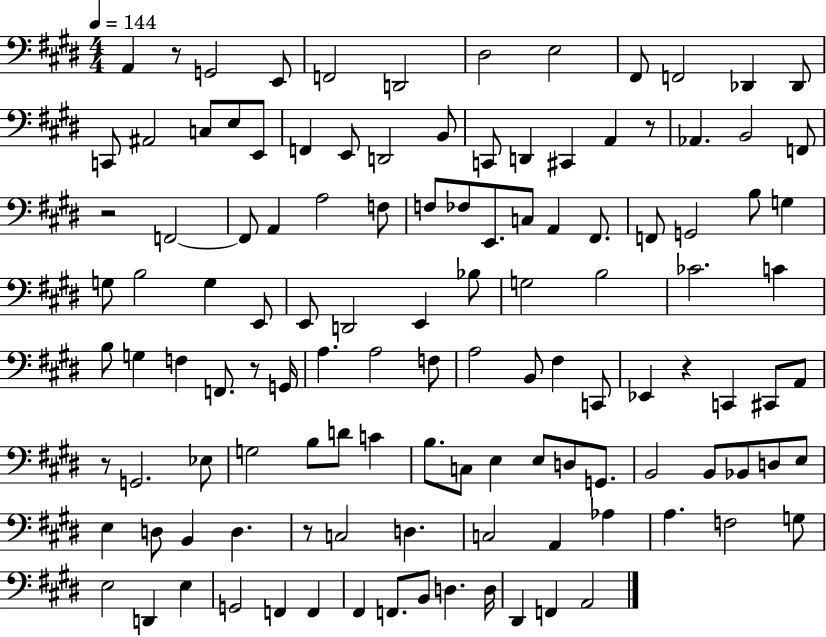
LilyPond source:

{
  \clef bass
  \numericTimeSignature
  \time 4/4
  \key e \major
  \tempo 4 = 144
  a,4 r8 g,2 e,8 | f,2 d,2 | dis2 e2 | fis,8 f,2 des,4 des,8 | \break c,8 ais,2 c8 e8 e,8 | f,4 e,8 d,2 b,8 | c,8 d,4 cis,4 a,4 r8 | aes,4. b,2 f,8 | \break r2 f,2~ | f,8 a,4 a2 f8 | f8 fes8 e,8. c8 a,4 fis,8. | f,8 g,2 b8 g4 | \break g8 b2 g4 e,8 | e,8 d,2 e,4 bes8 | g2 b2 | ces'2. c'4 | \break b8 g4 f4 f,8. r8 g,16 | a4. a2 f8 | a2 b,8 fis4 c,8 | ees,4 r4 c,4 cis,8 a,8 | \break r8 g,2. ees8 | g2 b8 d'8 c'4 | b8. c8 e4 e8 d8 g,8. | b,2 b,8 bes,8 d8 e8 | \break e4 d8 b,4 d4. | r8 c2 d4. | c2 a,4 aes4 | a4. f2 g8 | \break e2 d,4 e4 | g,2 f,4 f,4 | fis,4 f,8. b,8 d4. d16 | dis,4 f,4 a,2 | \break \bar "|."
}